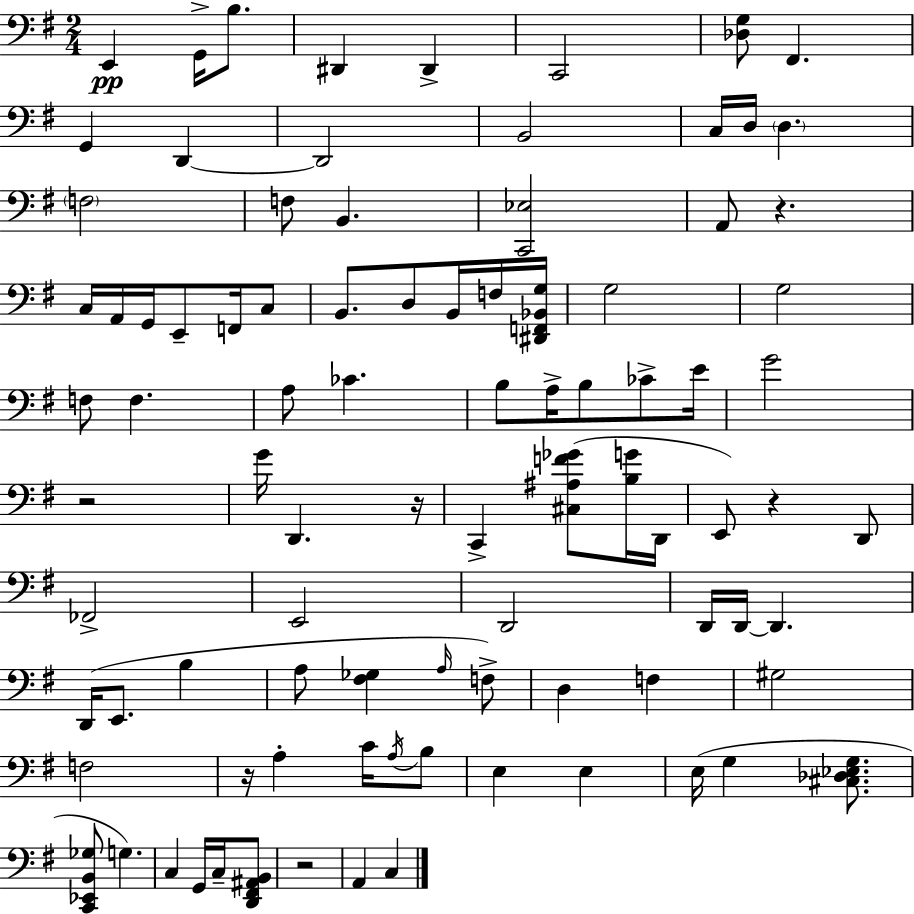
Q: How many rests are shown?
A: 6